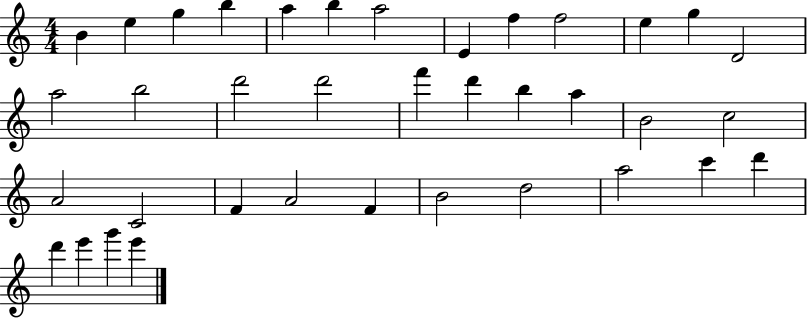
{
  \clef treble
  \numericTimeSignature
  \time 4/4
  \key c \major
  b'4 e''4 g''4 b''4 | a''4 b''4 a''2 | e'4 f''4 f''2 | e''4 g''4 d'2 | \break a''2 b''2 | d'''2 d'''2 | f'''4 d'''4 b''4 a''4 | b'2 c''2 | \break a'2 c'2 | f'4 a'2 f'4 | b'2 d''2 | a''2 c'''4 d'''4 | \break d'''4 e'''4 g'''4 e'''4 | \bar "|."
}